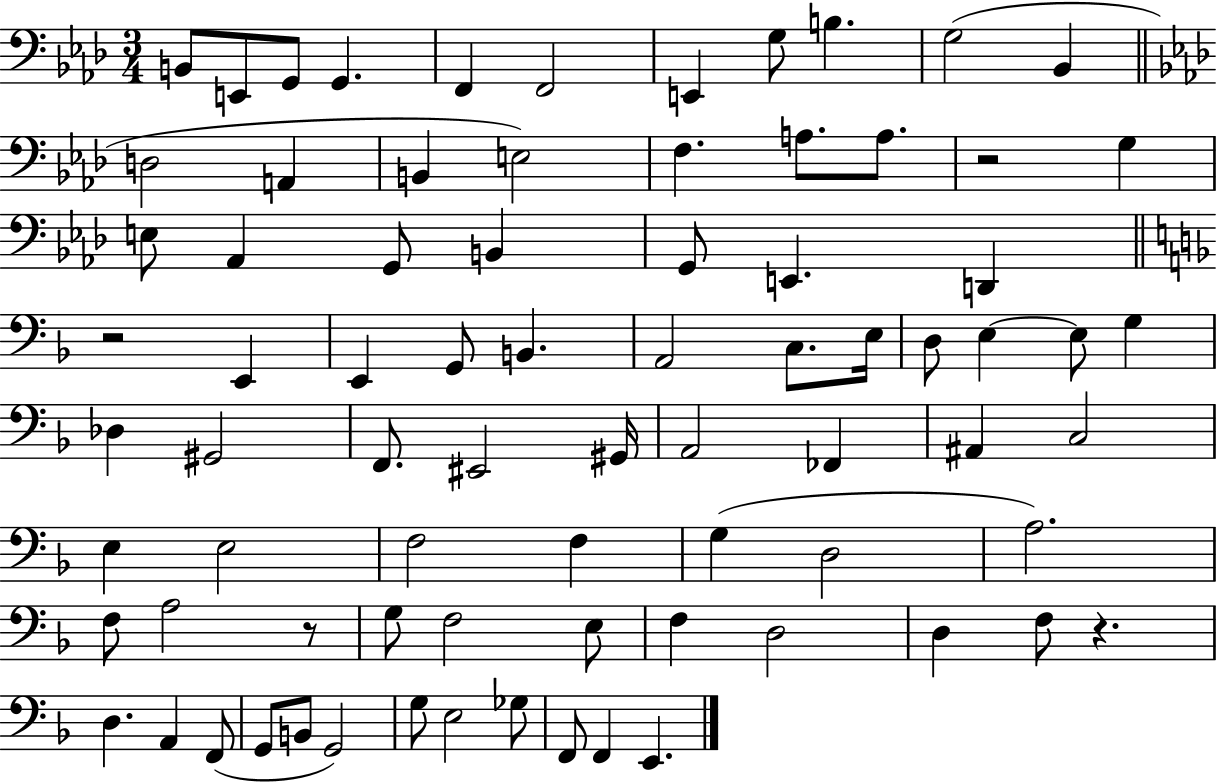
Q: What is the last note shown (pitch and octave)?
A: E2